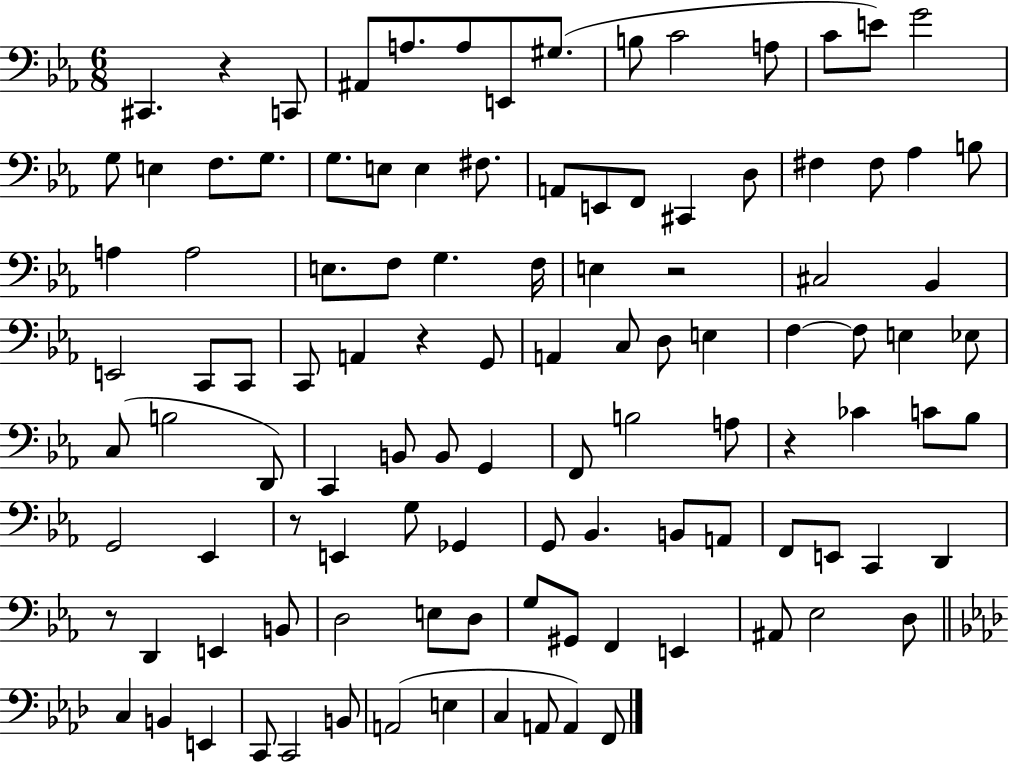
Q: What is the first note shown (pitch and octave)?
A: C#2